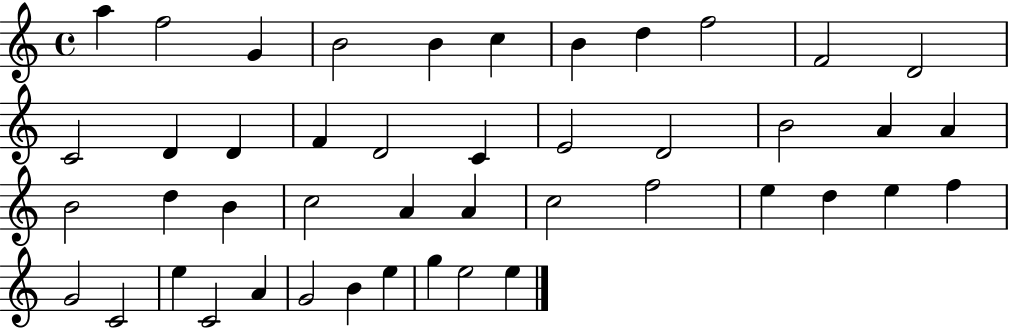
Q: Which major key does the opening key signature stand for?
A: C major